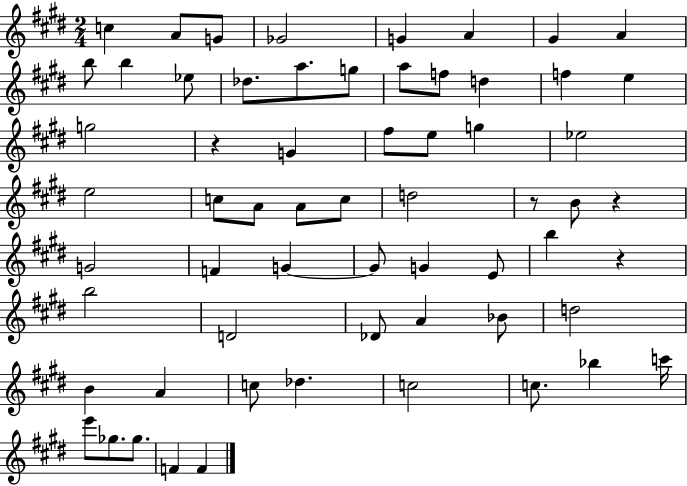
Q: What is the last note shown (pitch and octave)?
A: F4